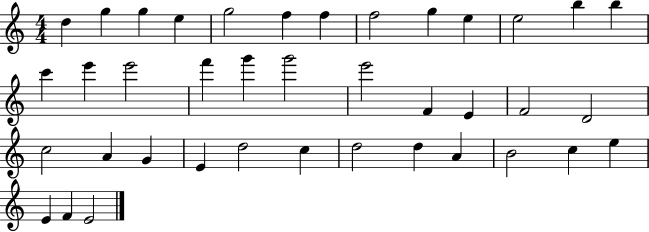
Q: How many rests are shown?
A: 0